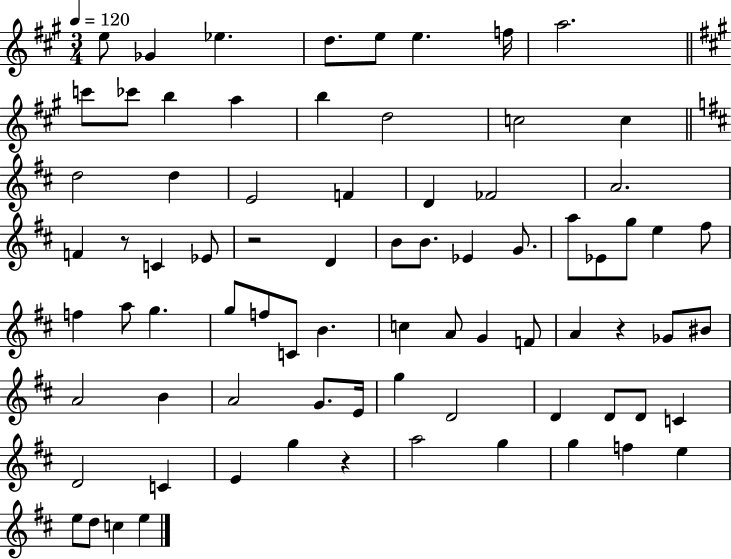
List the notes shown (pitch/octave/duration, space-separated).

E5/e Gb4/q Eb5/q. D5/e. E5/e E5/q. F5/s A5/h. C6/e Cb6/e B5/q A5/q B5/q D5/h C5/h C5/q D5/h D5/q E4/h F4/q D4/q Fb4/h A4/h. F4/q R/e C4/q Eb4/e R/h D4/q B4/e B4/e. Eb4/q G4/e. A5/e Eb4/e G5/e E5/q F#5/e F5/q A5/e G5/q. G5/e F5/e C4/e B4/q. C5/q A4/e G4/q F4/e A4/q R/q Gb4/e B#4/e A4/h B4/q A4/h G4/e. E4/s G5/q D4/h D4/q D4/e D4/e C4/q D4/h C4/q E4/q G5/q R/q A5/h G5/q G5/q F5/q E5/q E5/e D5/e C5/q E5/q